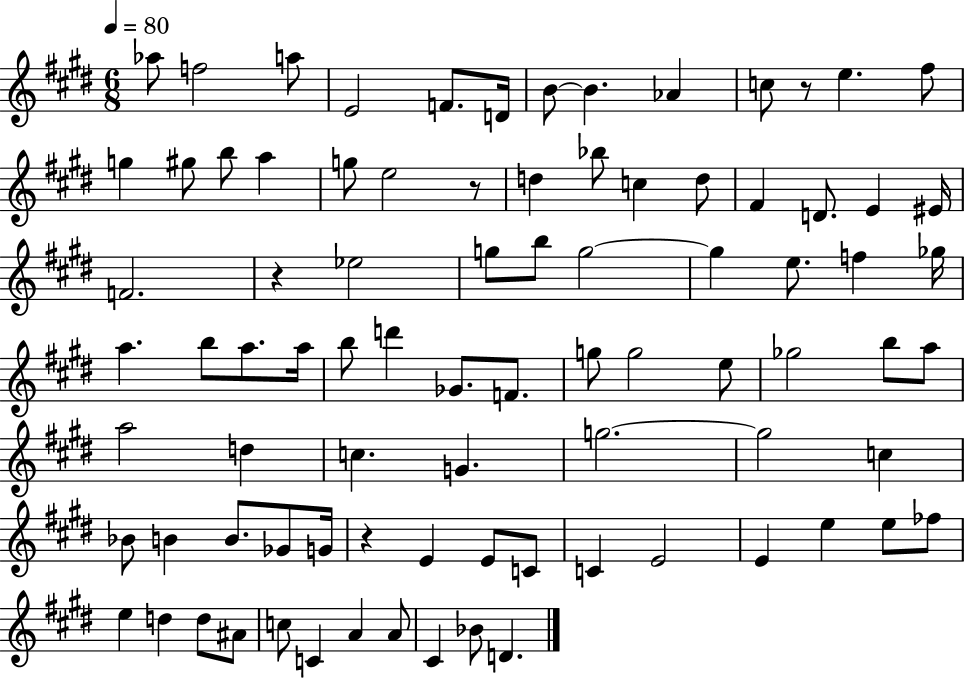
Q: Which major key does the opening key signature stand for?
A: E major